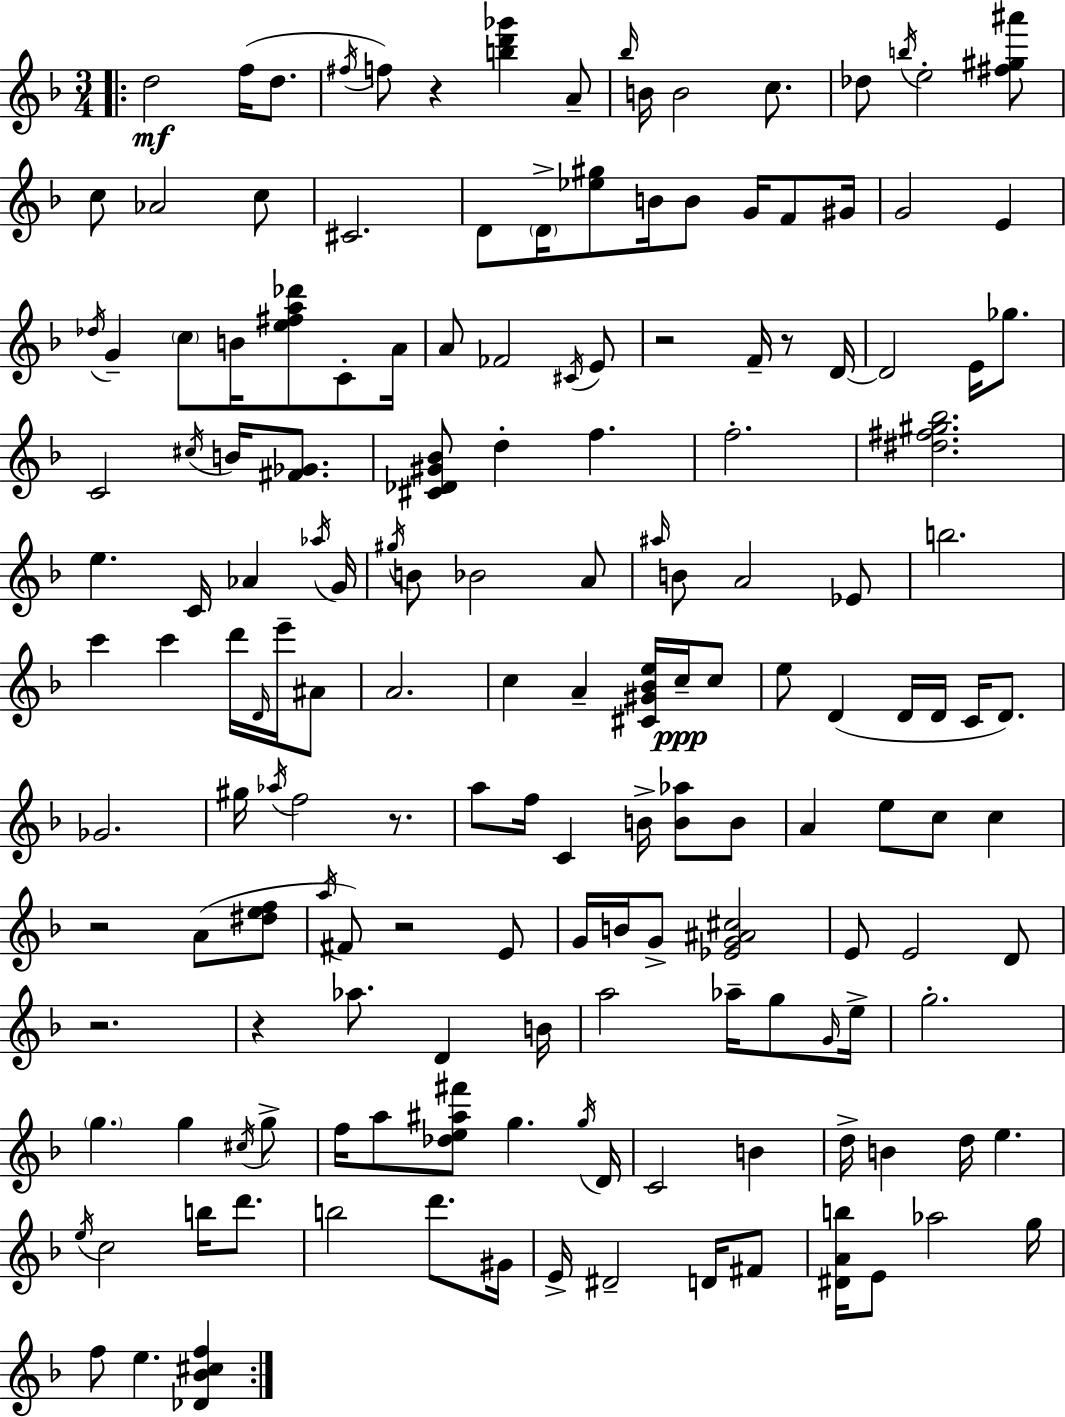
D5/h F5/s D5/e. {F#5/s} F5/e R/q [B5,D6,Gb6]/q A4/e {Bb5/s} B4/s B4/h C5/e. Db5/e {B5/s} E5/h [F#5,G#5,A#6]/e C5/e Ab4/h C5/e C#4/h. D4/e D4/s [Eb5,G#5]/e B4/s B4/e G4/s F4/e G#4/s G4/h E4/q {Db5/s} G4/q C5/e B4/s [E5,F#5,A5,Db6]/e C4/e A4/s A4/e Fb4/h {C#4/s} E4/e R/h F4/s R/e D4/s D4/h E4/s Gb5/e. C4/h {C#5/s} B4/s [F#4,Gb4]/e. [C#4,Db4,G#4,Bb4]/e D5/q F5/q. F5/h. [D#5,F#5,G#5,Bb5]/h. E5/q. C4/s Ab4/q {Ab5/s} G4/s {G#5/s} B4/e Bb4/h A4/e {A#5/s} B4/e A4/h Eb4/e B5/h. C6/q C6/q D6/s {D4/s} E6/s A#4/e A4/h. C5/q A4/q [C#4,G#4,Bb4,E5]/s C5/s C5/e E5/e D4/q D4/s D4/s C4/s D4/e. Gb4/h. G#5/s {Ab5/s} F5/h R/e. A5/e F5/s C4/q B4/s [B4,Ab5]/e B4/e A4/q E5/e C5/e C5/q R/h A4/e [D#5,E5,F5]/e {A5/s} F#4/e R/h E4/e G4/s B4/s G4/e [Eb4,G4,A#4,C#5]/h E4/e E4/h D4/e R/h. R/q Ab5/e. D4/q B4/s A5/h Ab5/s G5/e {G4/s} E5/s G5/h. G5/q. G5/q {C#5/s} G5/e F5/s A5/e [Db5,E5,A#5,F#6]/e G5/q. {G5/s} D4/s C4/h B4/q D5/s B4/q D5/s E5/q. {E5/s} C5/h B5/s D6/e. B5/h D6/e. G#4/s E4/s D#4/h D4/s F#4/e [D#4,A4,B5]/s E4/e Ab5/h G5/s F5/e E5/q. [Db4,Bb4,C#5,F5]/q